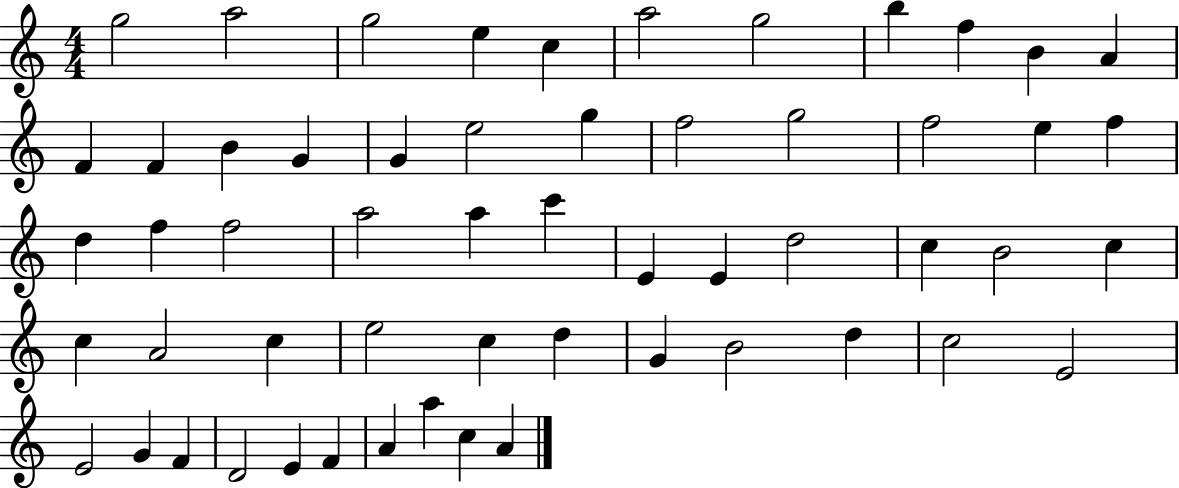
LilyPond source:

{
  \clef treble
  \numericTimeSignature
  \time 4/4
  \key c \major
  g''2 a''2 | g''2 e''4 c''4 | a''2 g''2 | b''4 f''4 b'4 a'4 | \break f'4 f'4 b'4 g'4 | g'4 e''2 g''4 | f''2 g''2 | f''2 e''4 f''4 | \break d''4 f''4 f''2 | a''2 a''4 c'''4 | e'4 e'4 d''2 | c''4 b'2 c''4 | \break c''4 a'2 c''4 | e''2 c''4 d''4 | g'4 b'2 d''4 | c''2 e'2 | \break e'2 g'4 f'4 | d'2 e'4 f'4 | a'4 a''4 c''4 a'4 | \bar "|."
}